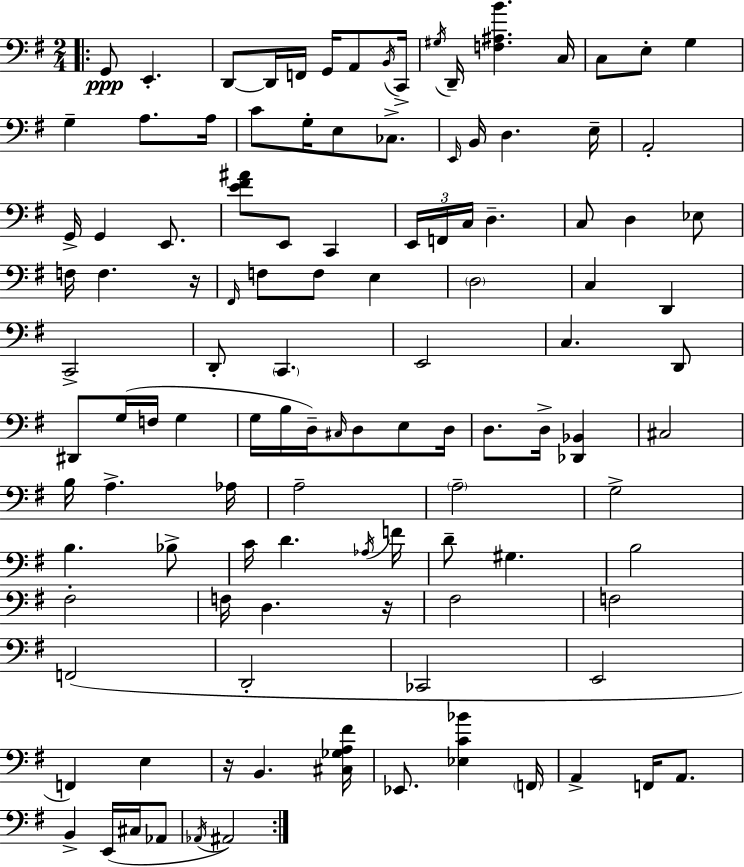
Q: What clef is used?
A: bass